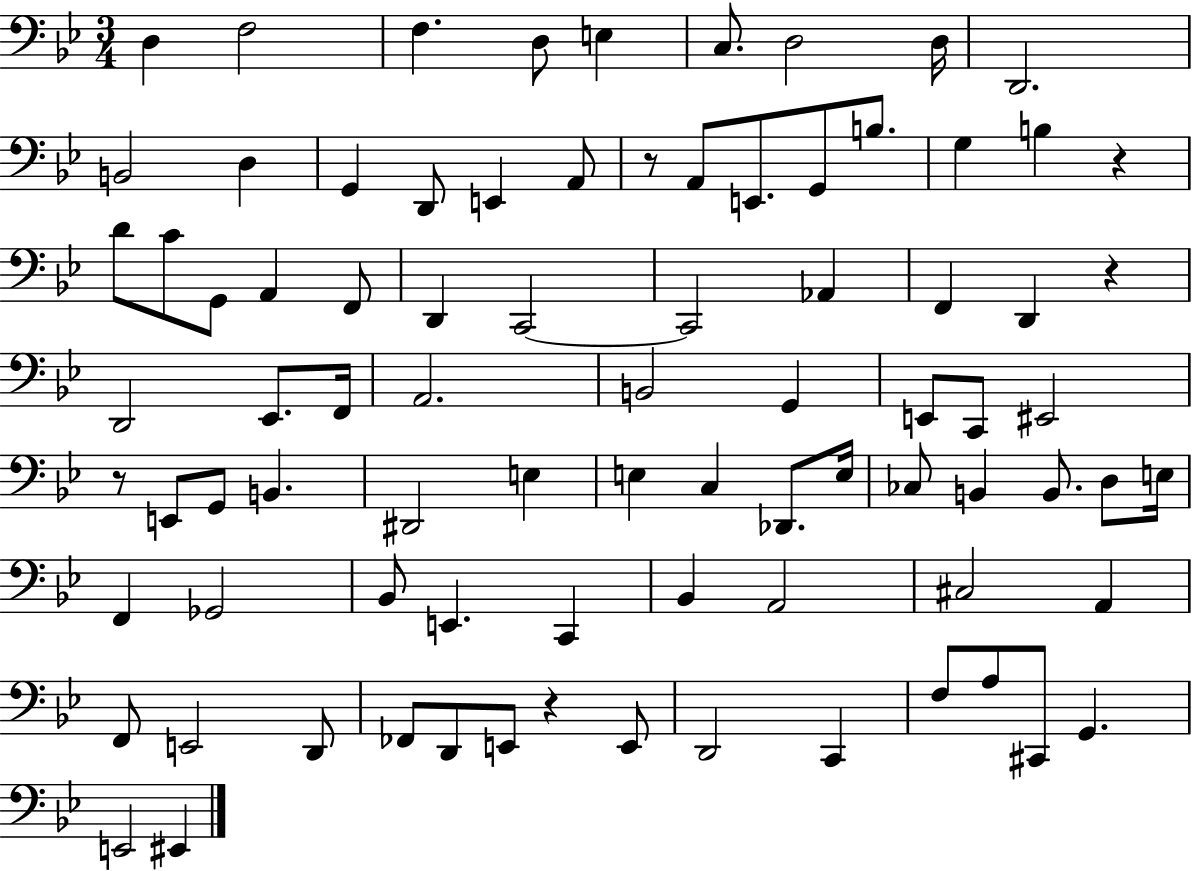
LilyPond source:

{
  \clef bass
  \numericTimeSignature
  \time 3/4
  \key bes \major
  d4 f2 | f4. d8 e4 | c8. d2 d16 | d,2. | \break b,2 d4 | g,4 d,8 e,4 a,8 | r8 a,8 e,8. g,8 b8. | g4 b4 r4 | \break d'8 c'8 g,8 a,4 f,8 | d,4 c,2~ | c,2 aes,4 | f,4 d,4 r4 | \break d,2 ees,8. f,16 | a,2. | b,2 g,4 | e,8 c,8 eis,2 | \break r8 e,8 g,8 b,4. | dis,2 e4 | e4 c4 des,8. e16 | ces8 b,4 b,8. d8 e16 | \break f,4 ges,2 | bes,8 e,4. c,4 | bes,4 a,2 | cis2 a,4 | \break f,8 e,2 d,8 | fes,8 d,8 e,8 r4 e,8 | d,2 c,4 | f8 a8 cis,8 g,4. | \break e,2 eis,4 | \bar "|."
}